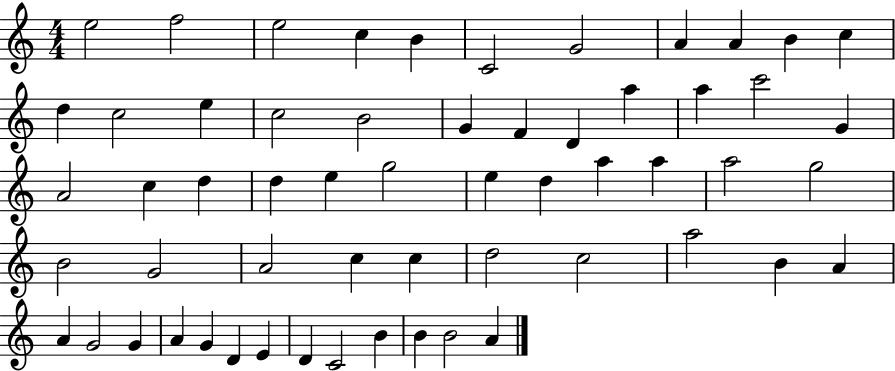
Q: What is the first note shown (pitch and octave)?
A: E5